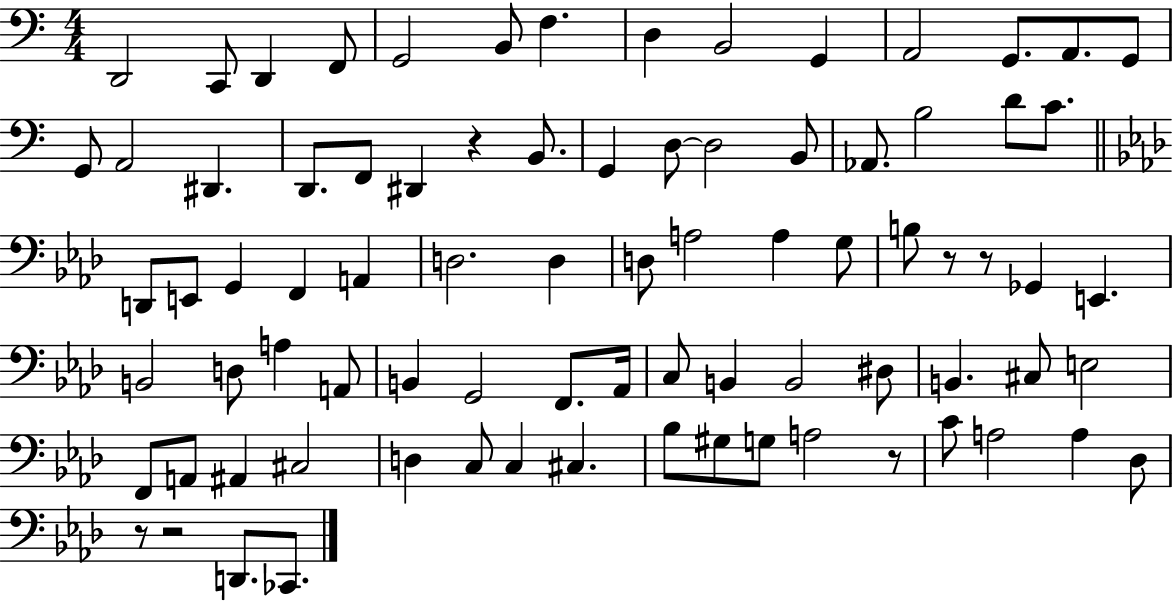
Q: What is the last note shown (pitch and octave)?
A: Cb2